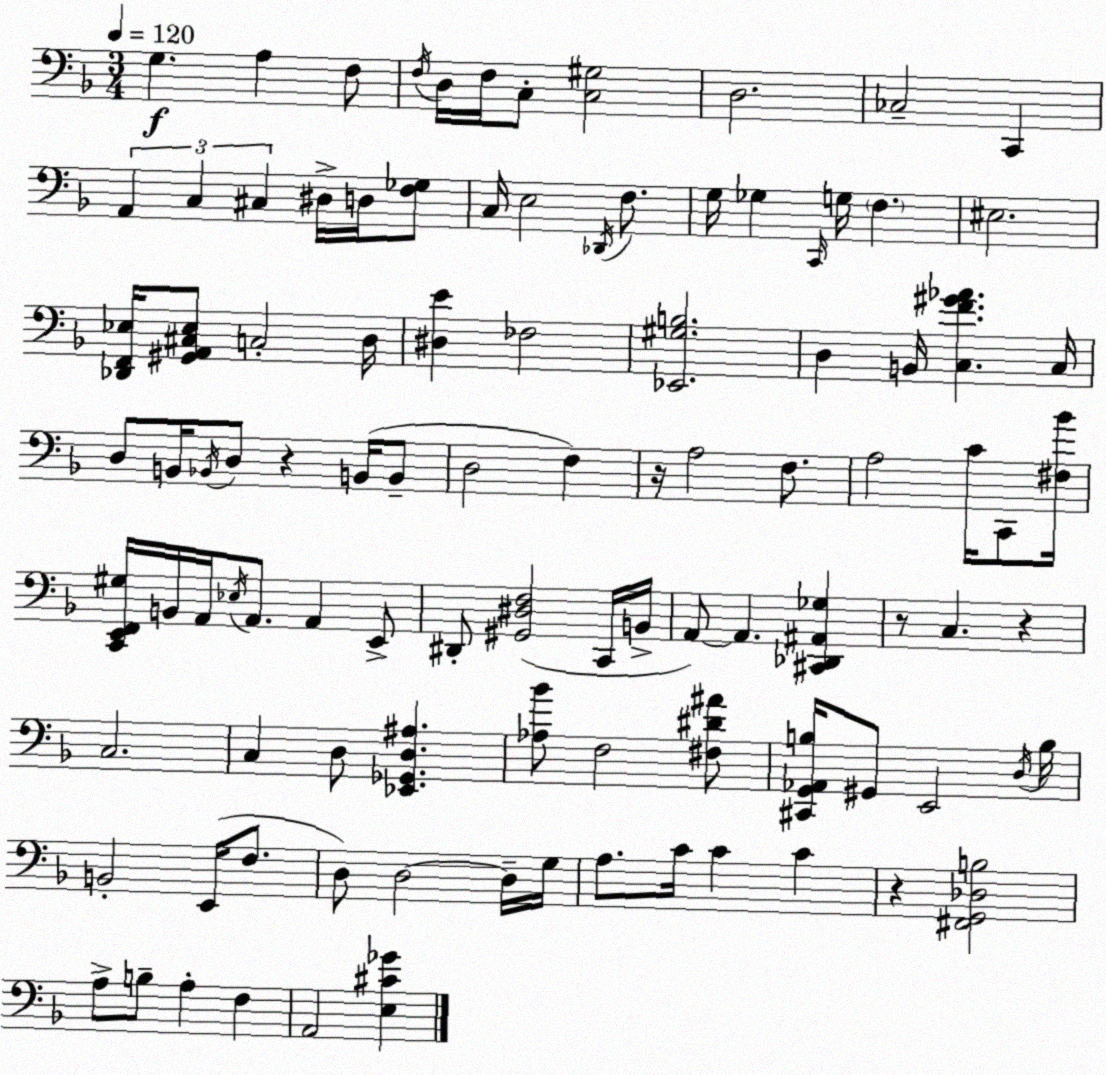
X:1
T:
M:3/4
L:1/8
Q:1/4=120
K:Dm clef=bass
!f!G,3 A,2 F, | {/F,/2} D,/2 F,/2 .C, [C,^G,]4 | D,6 | !tenuto!_C,4 =C,,2 |
(3A,,2 C,2 ^C,2 !accent!^D,/2 =D,/2 [F,_G,] | C,/2 E,4 {/_D,,/2} F,3/2 | G,/2 _G,2 {C,,/2} =G,/2 F,3 | ^E,6 |
[_D,,F,,_E,]/2 [^G,,A,,^C,_E,] .=C,4 =D,/2 | [^D,E]2 _F,4 | [_E,,^G,=B,]6 | D,2 =B,,/2 [C,F^G_A]3 C,/2 |
D, =B,,/2 {/_B,,/2} D, z2 (=B,,/2 !tenuto!=B,, | D,4 F,2) | z/2 A,4 F,3/2 | A,4 C/2 C,, [^F,B]/2 |
[C,,E,,F,,^G,]/2 =B,,/2 A,,/2 {/_E,/2} A,,3/2 A,,2 !accent!=E,, | .^D,, ([^G,,^D,F,]4 C,,/2 !accent!=B,,/2 | A,,-) A,,3 [^C,,_D,,^A,,_G,]2 | z C,3 z2 |
C,6 | C,2 D, [_E,,_G,,D,^A,]3 | [_A,B] F,4 [^F,^D^A] | [^C,,G,,_A,,=B,]/2 ^G,, E,,4 {/D,/2} =B,/2 |
.=B,,4 (E,,/2 F,3/2 | D,) D,4- !tenuto!D,/2 G,/2 | A,3/2 C/2 C2 C2 | z2 [^F,,G,,_D,=B,]4 |
!accent!A, !tenuto!=B, .A,2 F,2 | A,,4 [E,^C_G]2 |]